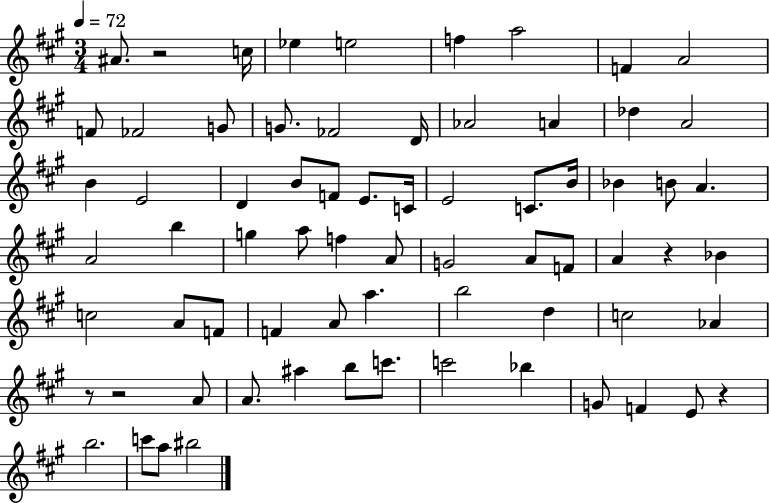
{
  \clef treble
  \numericTimeSignature
  \time 3/4
  \key a \major
  \tempo 4 = 72
  ais'8. r2 c''16 | ees''4 e''2 | f''4 a''2 | f'4 a'2 | \break f'8 fes'2 g'8 | g'8. fes'2 d'16 | aes'2 a'4 | des''4 a'2 | \break b'4 e'2 | d'4 b'8 f'8 e'8. c'16 | e'2 c'8. b'16 | bes'4 b'8 a'4. | \break a'2 b''4 | g''4 a''8 f''4 a'8 | g'2 a'8 f'8 | a'4 r4 bes'4 | \break c''2 a'8 f'8 | f'4 a'8 a''4. | b''2 d''4 | c''2 aes'4 | \break r8 r2 a'8 | a'8. ais''4 b''8 c'''8. | c'''2 bes''4 | g'8 f'4 e'8 r4 | \break b''2. | c'''8 a''8 bis''2 | \bar "|."
}